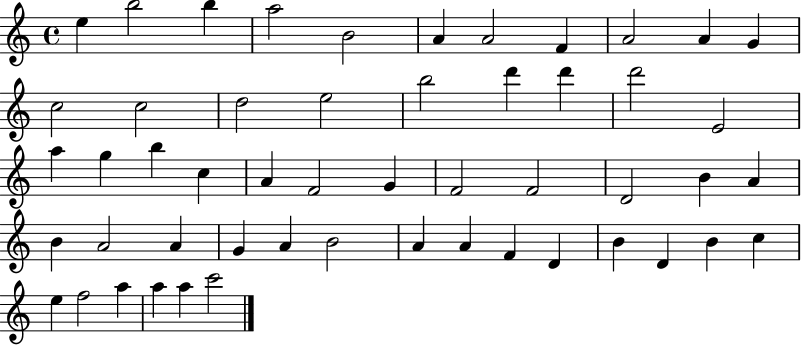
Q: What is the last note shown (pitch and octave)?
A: C6